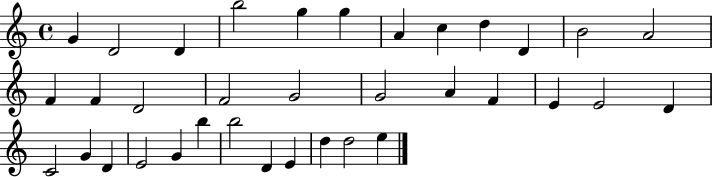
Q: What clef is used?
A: treble